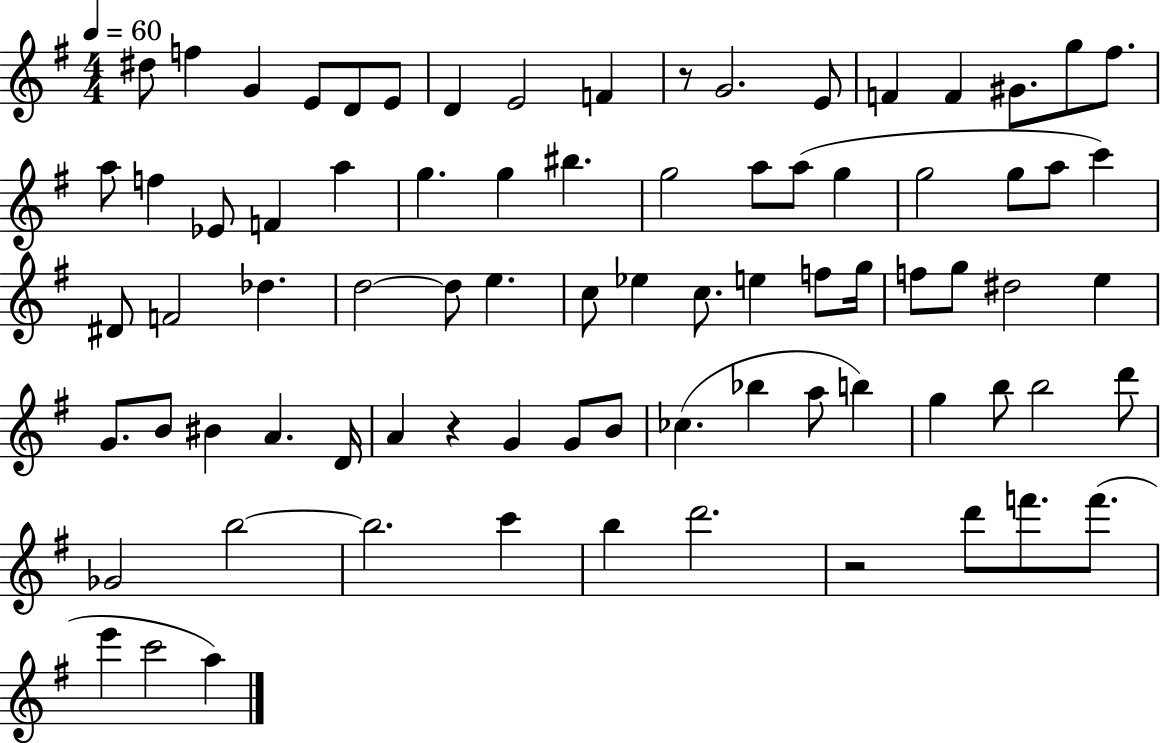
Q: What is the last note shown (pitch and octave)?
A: A5